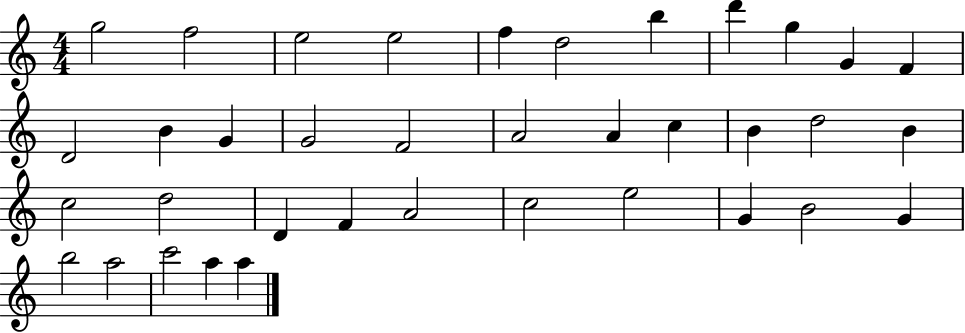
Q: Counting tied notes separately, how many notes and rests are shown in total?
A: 37